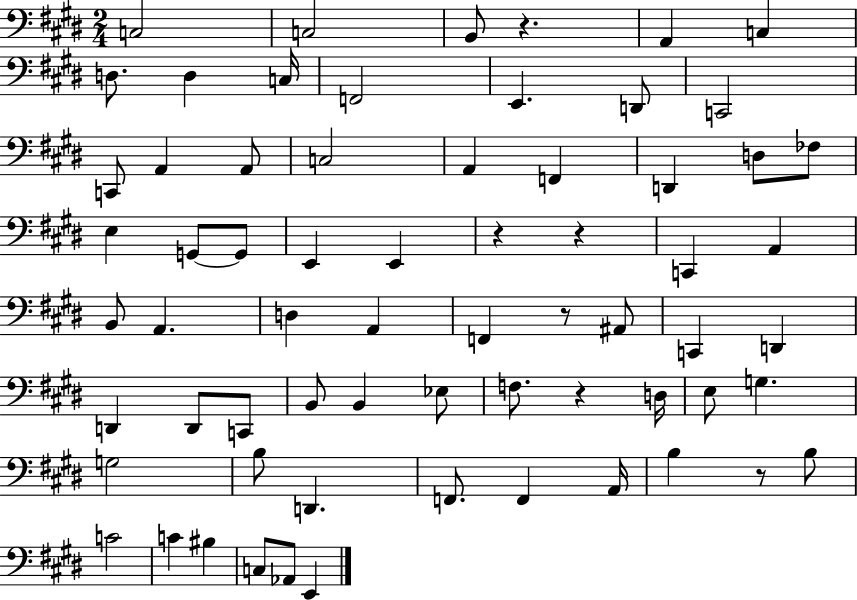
X:1
T:
M:2/4
L:1/8
K:E clef=bass
=C,4 | =C,4 | B,, z3 | A,,2 =C,2 |
=D,3/2 =D,2 =C,/2 | =F,,4 | E,,3 =D,, | =C,,4 |
=C,, A,,2 A,, | =C,4 | A,,2 =F,,2 | =D,,2 =D, _F, |
E,2 =G,,- =G,, | E,,2 E,,2 | z2 z2 | =C,,2 A,,2 |
B,, A,,3 | =D,2 A,,2 | =F,,2 z ^A,, | =C,,2 =D,,2 |
=D,,2 =D,, =C,, | B,, B,,2 _E, | =F,3/2 z2 =D,/2 | E, =G,3 |
=G,4 | B, =D,,3 | =F,,3/2 =F,,2 A,,/2 | B,2 z B, |
=C4 | =C2 ^B,2 | =C, _A,, E,,2 |]